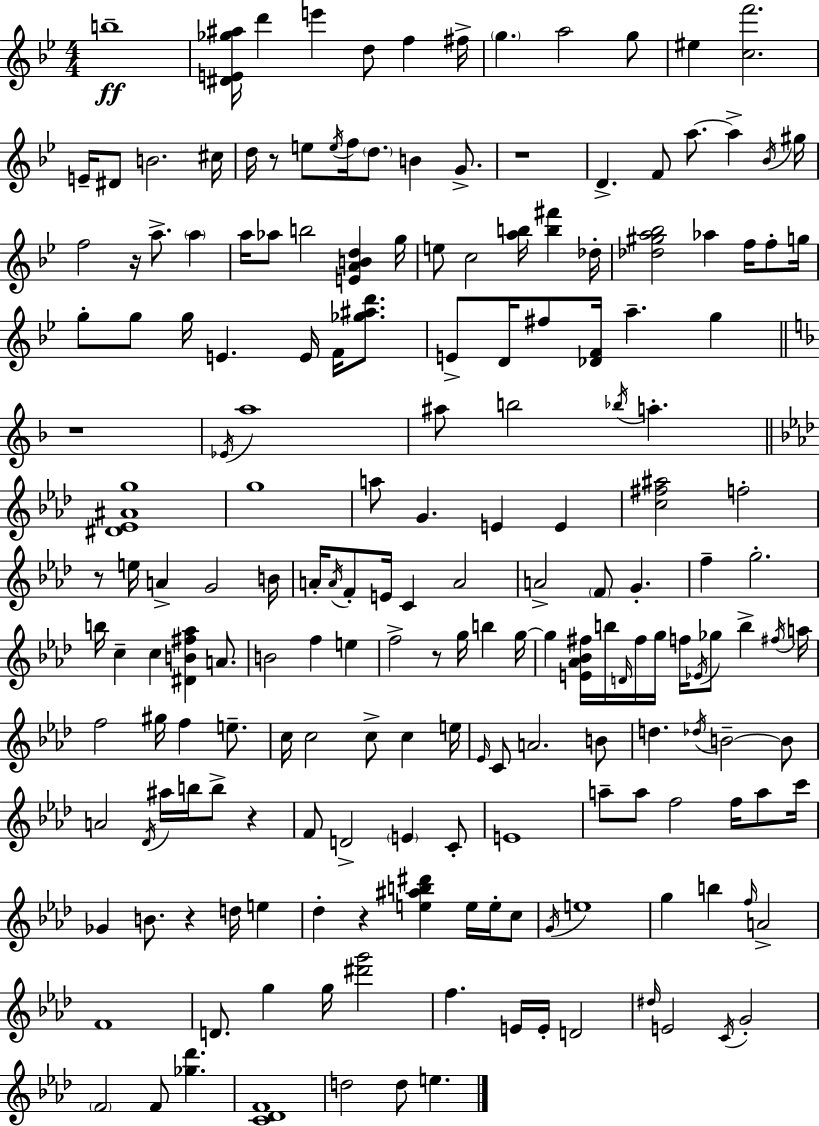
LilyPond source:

{
  \clef treble
  \numericTimeSignature
  \time 4/4
  \key g \minor
  b''1--\ff | <dis' e' ges'' ais''>16 d'''4 e'''4 d''8 f''4 fis''16-> | \parenthesize g''4. a''2 g''8 | eis''4 <c'' f'''>2. | \break e'16-- dis'8 b'2. cis''16 | d''16 r8 e''8 \acciaccatura { e''16 } f''16 \parenthesize d''8. b'4 g'8.-> | r1 | d'4.-> f'8 a''8.~ a''4-> \acciaccatura { bes'16 } gis''16 | \break f''2 r16 a''8.-> \parenthesize a''4 | a''16 aes''8 b''2 <e' a' b' d''>4 g''16 | e''8 c''2 <a'' b''>16 <b'' fis'''>4 des''16-. | <des'' gis'' a'' bes''>2 aes''4 f''16 f''8-. g''16 | \break g''8-. g''8 g''16 e'4. e'16 f'16 <ges'' ais'' d'''>8. | e'8-> d'16 fis''8 <des' f'>16 a''4.-- g''4 | \bar "||" \break \key f \major r1 | \acciaccatura { ees'16 } a''1 | ais''8 b''2 \acciaccatura { bes''16 } a''4.-. | \bar "||" \break \key aes \major <dis' ees' ais' g''>1 | g''1 | a''8 g'4. e'4 e'4 | <c'' fis'' ais''>2 f''2-. | \break r8 e''16 a'4-> g'2 b'16 | a'16-. \acciaccatura { a'16 } f'8-. e'16 c'4 a'2 | a'2-> \parenthesize f'8 g'4.-. | f''4-- g''2.-. | \break b''16 c''4-- c''4 <dis' b' fis'' aes''>4 a'8. | b'2 f''4 e''4 | f''2-> r8 g''16 b''4 g''16~ | g''4 <e' aes' bes' fis''>16 b''16 \grace { d'16 } fis''16 g''16 f''16 \acciaccatura { ees'16 } ges''8 b''4-> \acciaccatura { fis''16 } a''16 | \break f''2 gis''16 f''4 e''8.-- | c''16 c''2 c''8-> c''4 e''16 | \grace { ees'16 } c'8 a'2. b'8 | d''4. \acciaccatura { des''16 } b'2--~ b'8 | \break a'2 \acciaccatura { des'16 } ais''16 b''16 b''8-> r4 | f'8 d'2-> \parenthesize e'4 c'8-. | e'1 | a''8-- a''8 f''2 f''16 a''8 c'''16 | \break ges'4 b'8. r4 d''16 e''4 | des''4-. r4 <e'' ais'' b'' dis'''>4 e''16 e''16-. c''8 | \acciaccatura { g'16 } e''1 | g''4 b''4 \grace { f''16 } a'2-> | \break f'1 | d'8. g''4 g''16 <dis''' g'''>2 | f''4. e'16 e'16-. d'2 | \grace { dis''16 } e'2 \acciaccatura { c'16 } g'2-. | \break \parenthesize f'2 f'8 <ges'' des'''>4. | <c' des' f'>1 | d''2 d''8 e''4. | \bar "|."
}